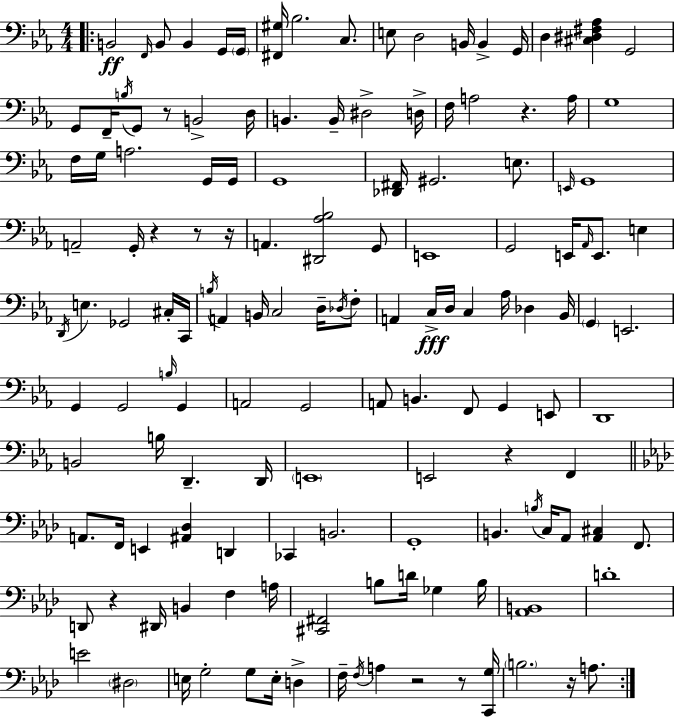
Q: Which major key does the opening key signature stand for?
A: Eb major